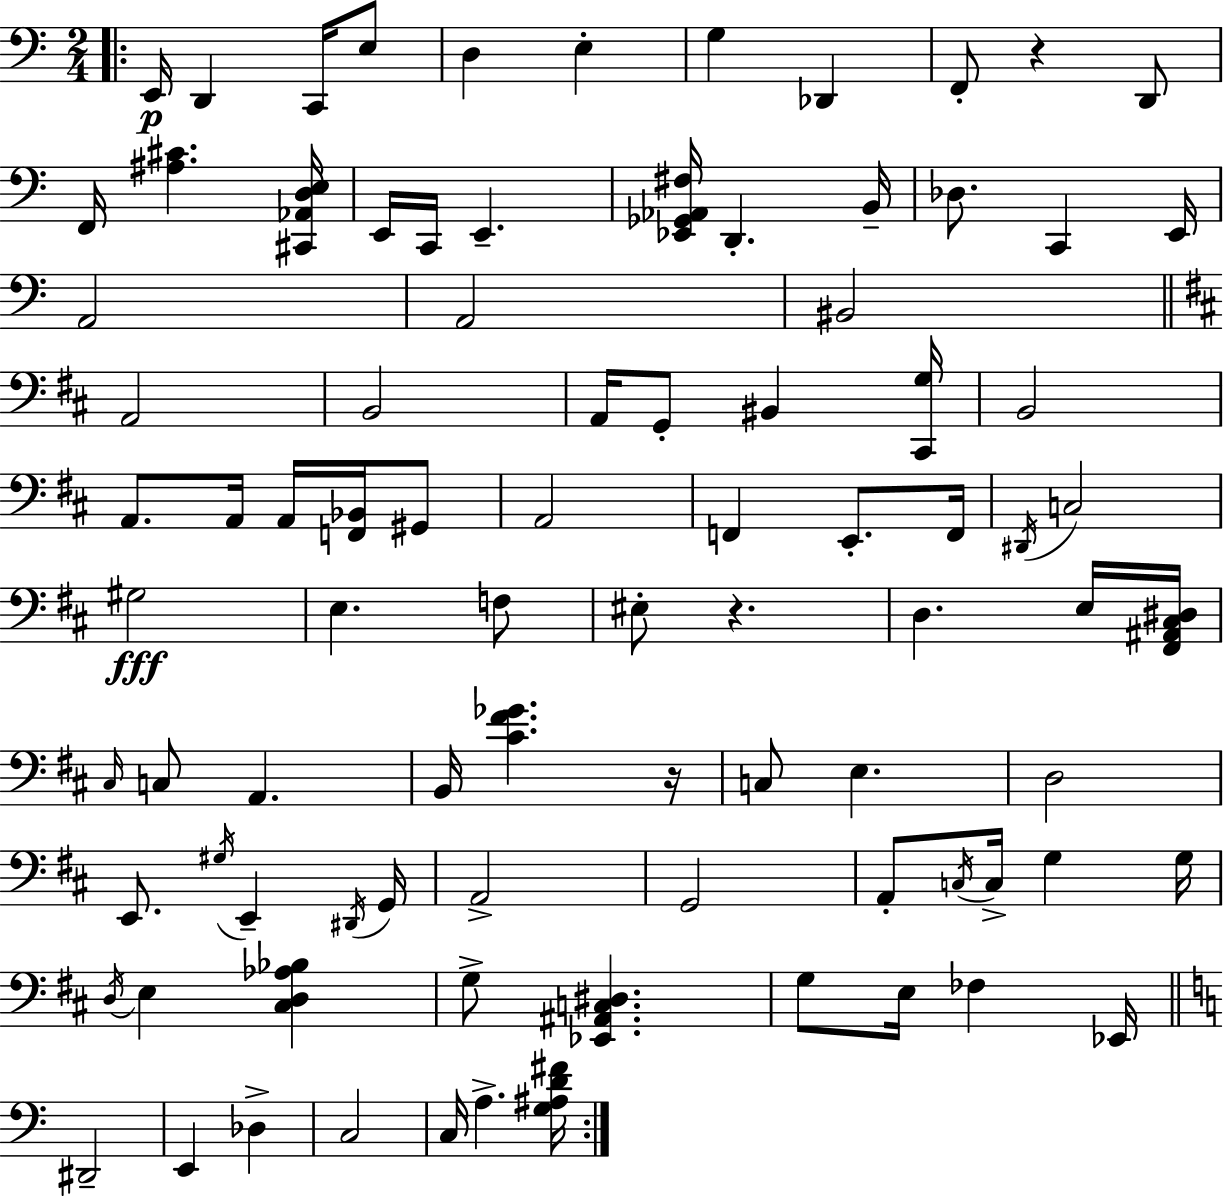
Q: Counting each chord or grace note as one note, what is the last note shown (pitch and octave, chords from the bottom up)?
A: [G3,A#3,D4,F#4]